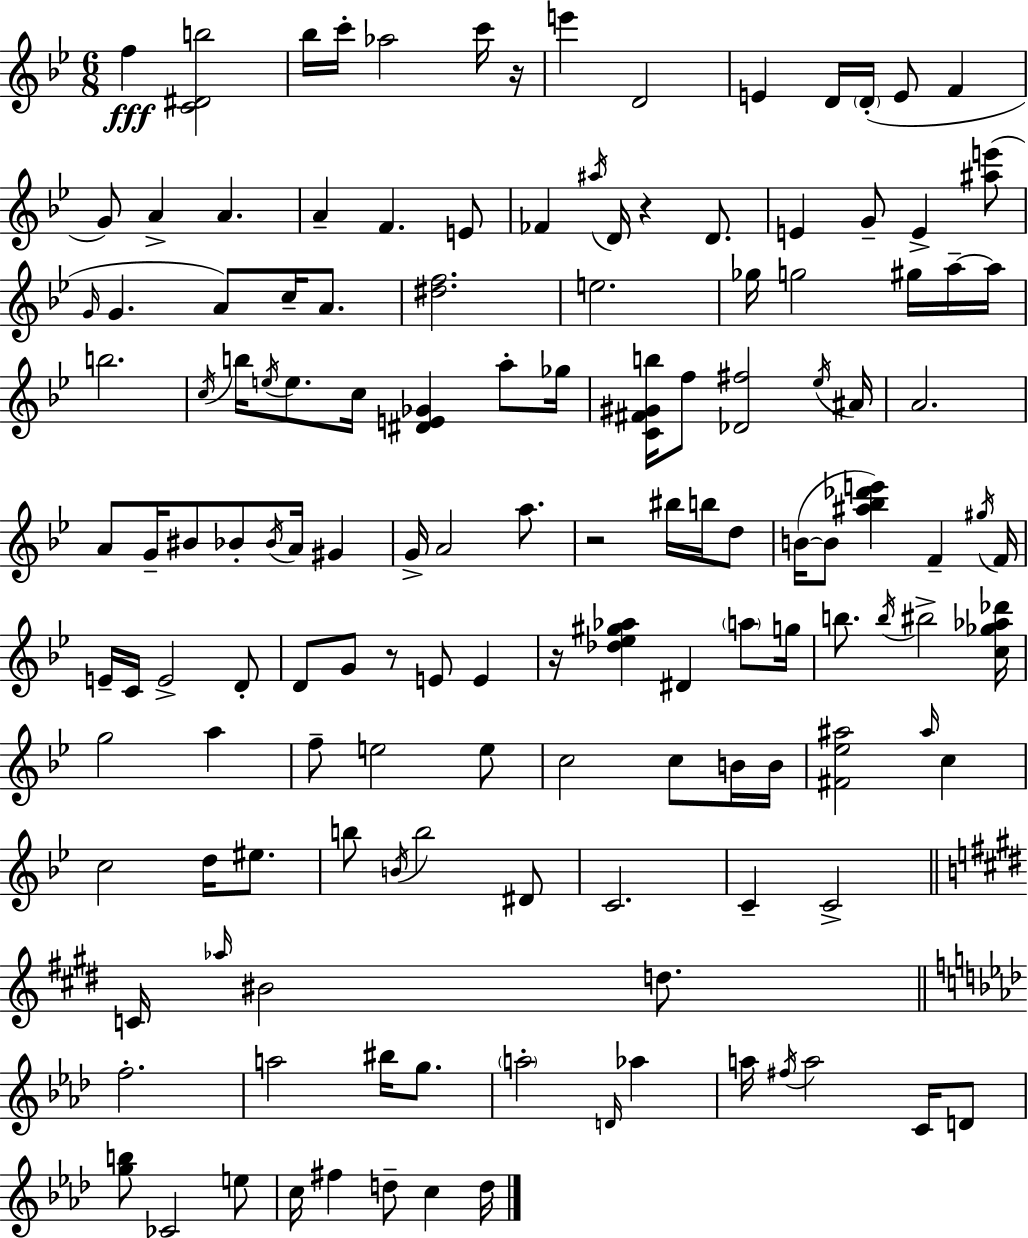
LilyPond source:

{
  \clef treble
  \numericTimeSignature
  \time 6/8
  \key bes \major
  f''4\fff <c' dis' b''>2 | bes''16 c'''16-. aes''2 c'''16 r16 | e'''4 d'2 | e'4 d'16 \parenthesize d'16-.( e'8 f'4 | \break g'8) a'4-> a'4. | a'4-- f'4. e'8 | fes'4 \acciaccatura { ais''16 } d'16 r4 d'8. | e'4 g'8-- e'4-> <ais'' e'''>8( | \break \grace { g'16 } g'4. a'8) c''16-- a'8. | <dis'' f''>2. | e''2. | ges''16 g''2 gis''16 a''16--~ a''16 | \break b''2. | \acciaccatura { c''16 } b''16 \acciaccatura { e''16 } e''8. c''16 <dis' e' ges'>4 a''8-. ges''16 | <c' fis' gis' b''>16 f''8 <des' fis''>2 \acciaccatura { ees''16 } ais'16 | a'2. | \break a'8 g'16-- bis'8 bes'8-. \acciaccatura { bes'16 } a'16 gis'4 | g'16-> a'2 a''8. | r2 bis''16 b''16 d''8 | b'16~( b'8 <ais'' bes'' des''' e'''>4) f'4-- \acciaccatura { gis''16 } f'16 | \break e'16-- c'16 e'2-> d'8-. | d'8 g'8 r8 e'8 e'4 | r16 <des'' ees'' gis'' aes''>4 dis'4 \parenthesize a''8 g''16 | b''8. \acciaccatura { b''16 } bis''2-> <c'' ges'' aes'' des'''>16 | \break g''2 a''4 | f''8-- e''2 e''8 | c''2 c''8 b'16 b'16 | <fis' ees'' ais''>2 \grace { ais''16 } c''4 | \break c''2 d''16 eis''8. | b''8 \acciaccatura { b'16 } b''2 dis'8 | c'2. | c'4-- c'2-> | \break \bar "||" \break \key e \major c'16 \grace { aes''16 } bis'2 d''8. | \bar "||" \break \key aes \major f''2.-. | a''2 bis''16 g''8. | \parenthesize a''2-. \grace { d'16 } aes''4 | a''16 \acciaccatura { fis''16 } a''2 c'16 d'8 | \break <g'' b''>8 ces'2 e''8 | c''16 fis''4 d''8-- c''4 d''16 | \bar "|."
}